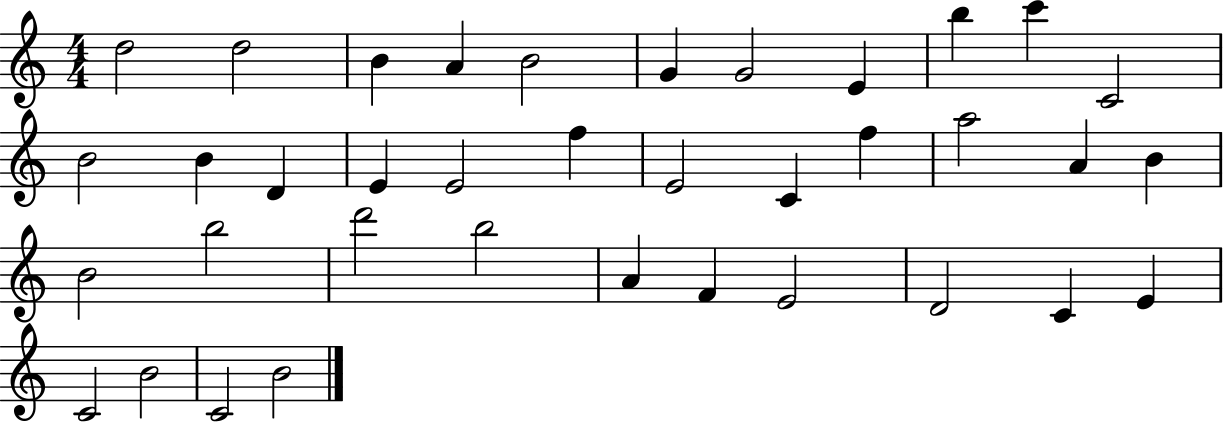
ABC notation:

X:1
T:
M:4/4
L:1/8
K:C
d4 d4 | B2 A2 B4 | G2 G4 E2 | b2 c'2 C4 |
B4 B2 D2 | E2 E4 f2 | E4 C2 f2 | a4 A2 B2 |
B4 b4 | d'4 b4 | A2 F2 E4 | D4 C2 E2 |
C4 B4 | C4 B4 |]